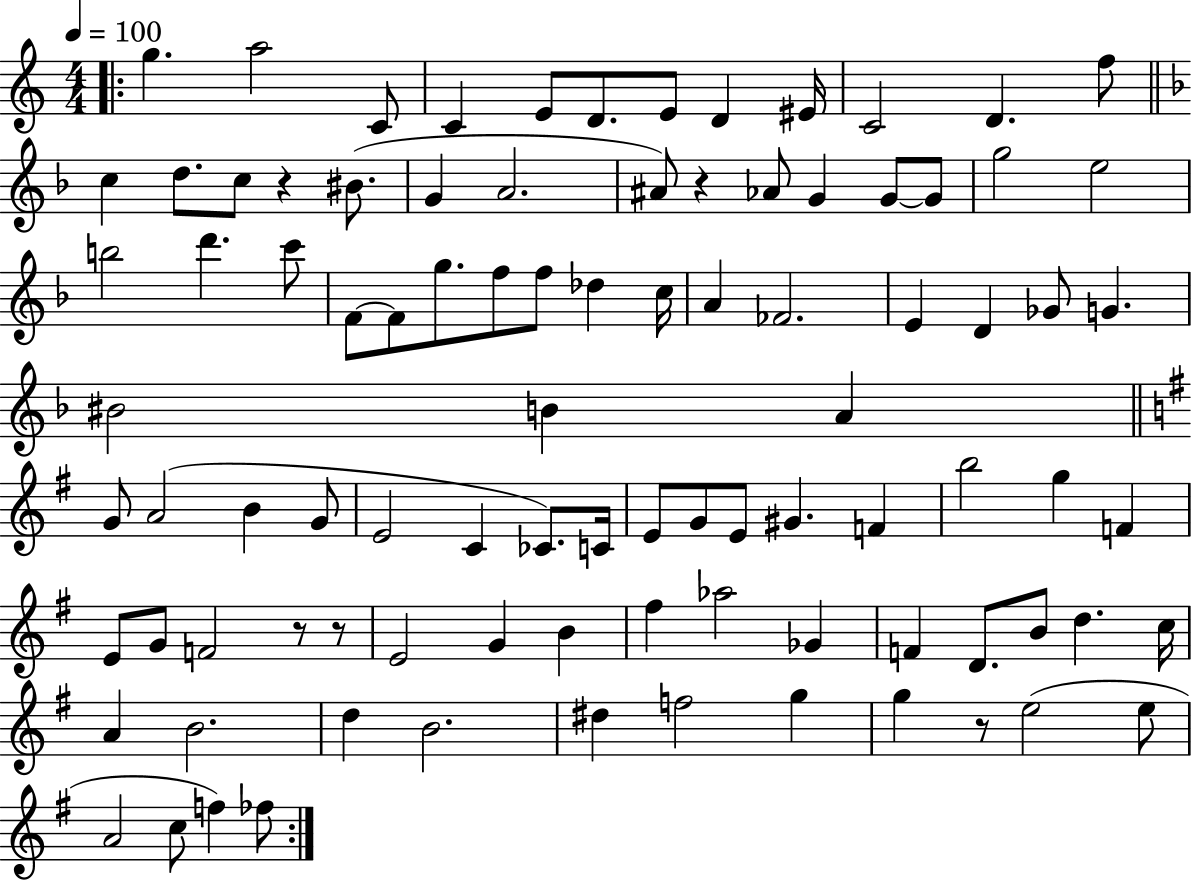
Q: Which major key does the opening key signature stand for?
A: C major